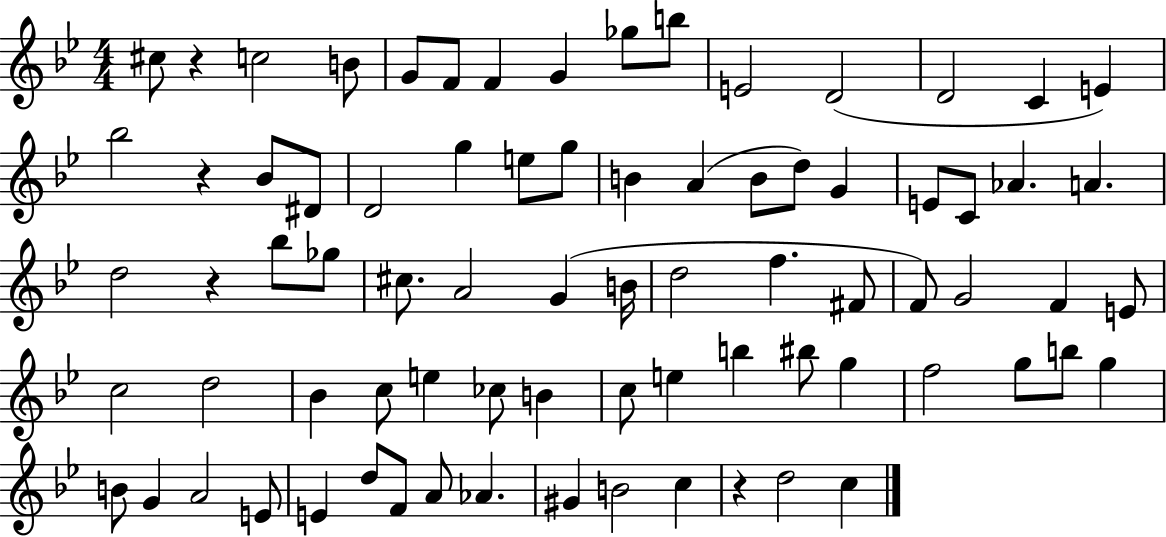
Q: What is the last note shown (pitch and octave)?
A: C5